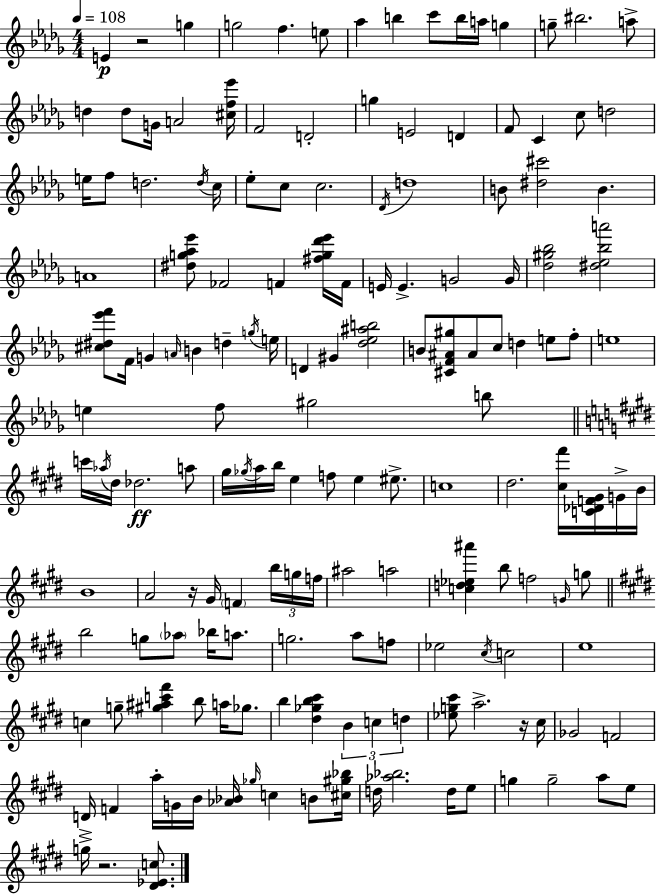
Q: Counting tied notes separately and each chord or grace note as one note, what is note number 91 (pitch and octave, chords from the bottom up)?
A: D#5